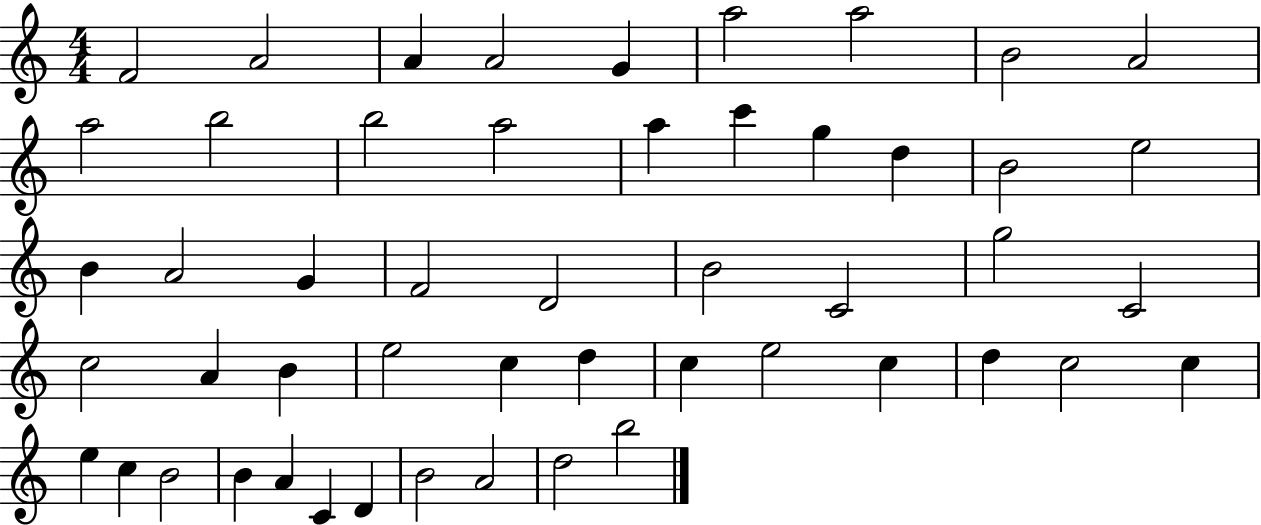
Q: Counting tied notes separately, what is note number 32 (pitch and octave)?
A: E5